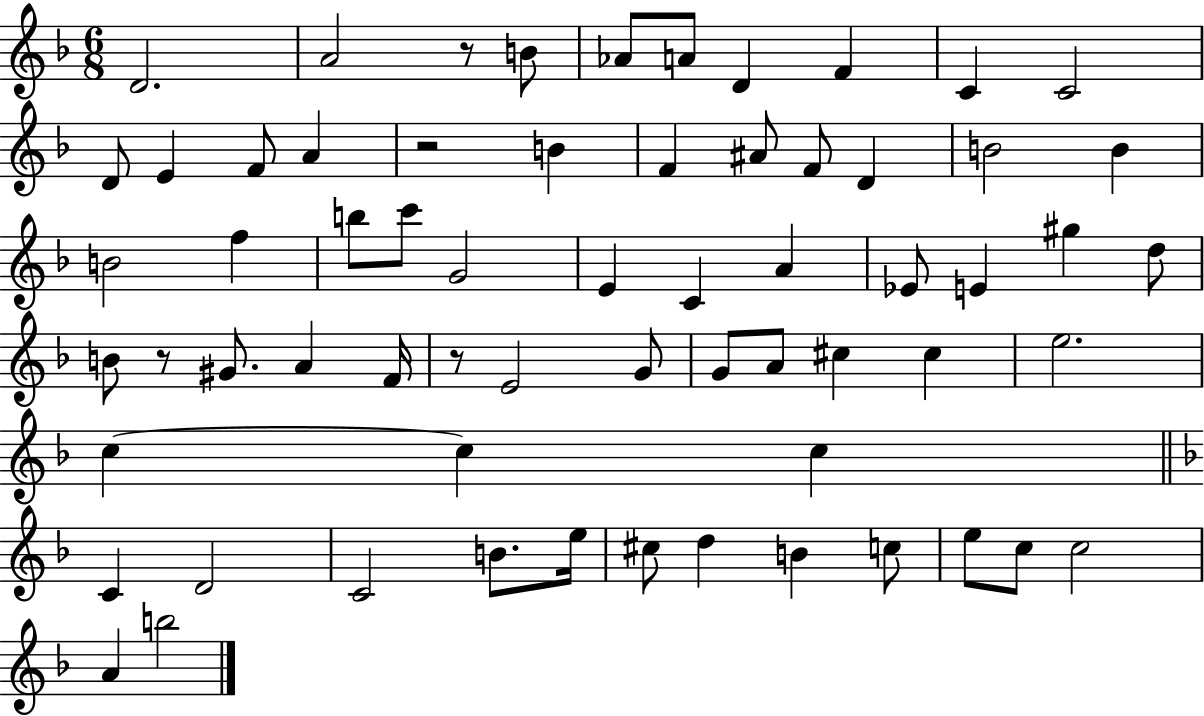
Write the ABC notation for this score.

X:1
T:
M:6/8
L:1/8
K:F
D6 | A4 z =B | _A =A D2 F2 | C2 C4 |
D E2 F A2 | z4 =B2 | F2 ^A F D2 | =B4 =B2 |
=B4 f2 | =b c' G4 | E2 C2 A2 | _E =E2 ^g2 d |
=B z ^G3/2 A2 F/2 | z E4 G | G A ^c2 ^c2 | e6 |
c2- c2 c2 ||
K:F
C2 D4 | C4 =B3/2 e/2 | ^c d2 =B2 =c | e c c4 |
A2 =b4 |]